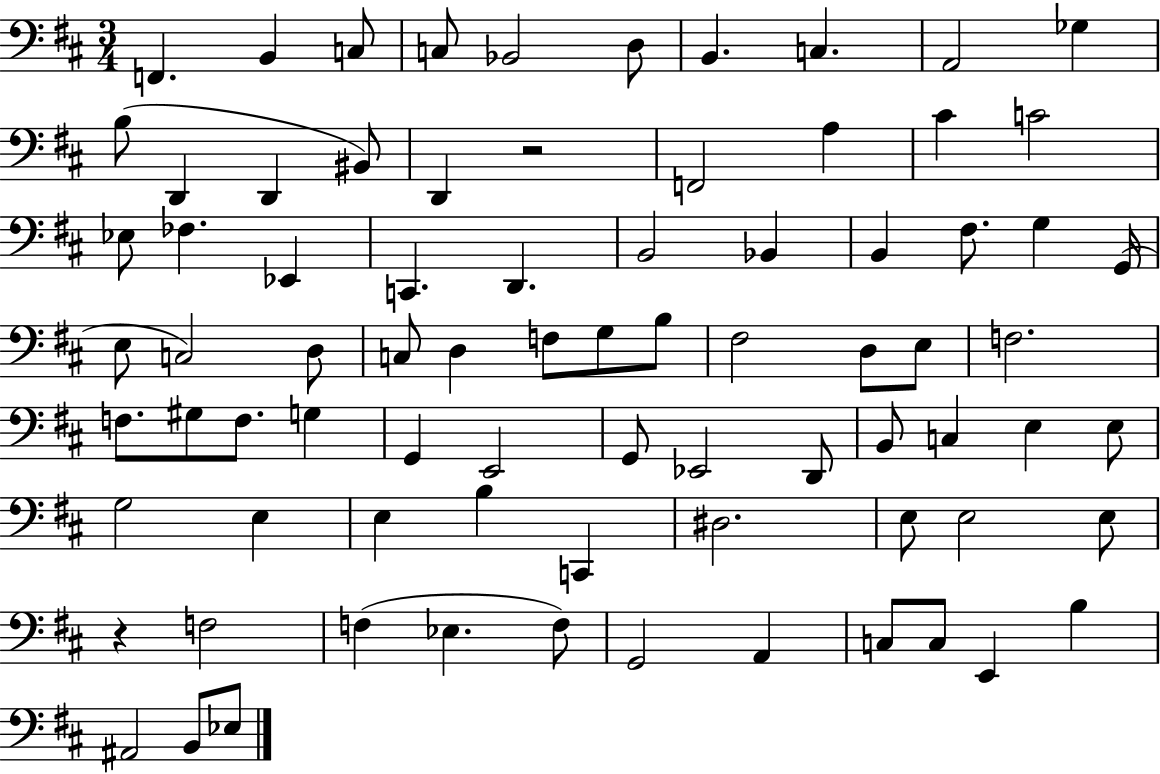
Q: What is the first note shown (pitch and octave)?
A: F2